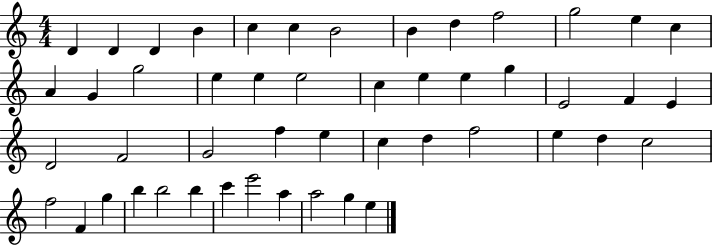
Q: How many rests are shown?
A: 0